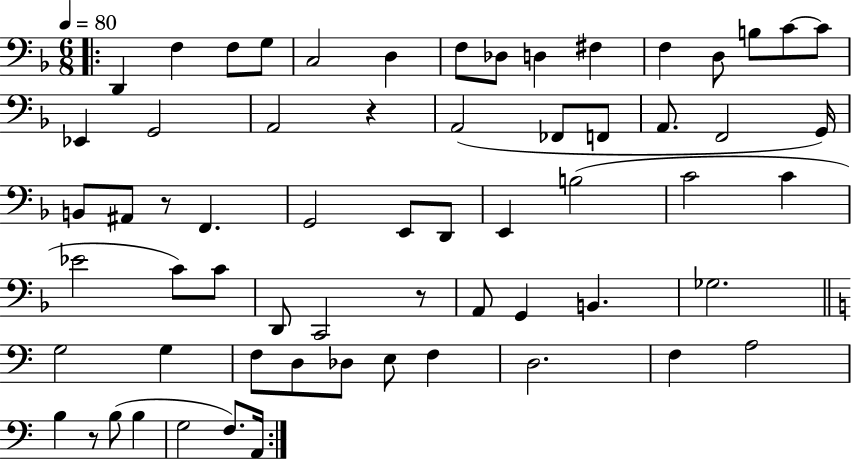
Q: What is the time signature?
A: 6/8